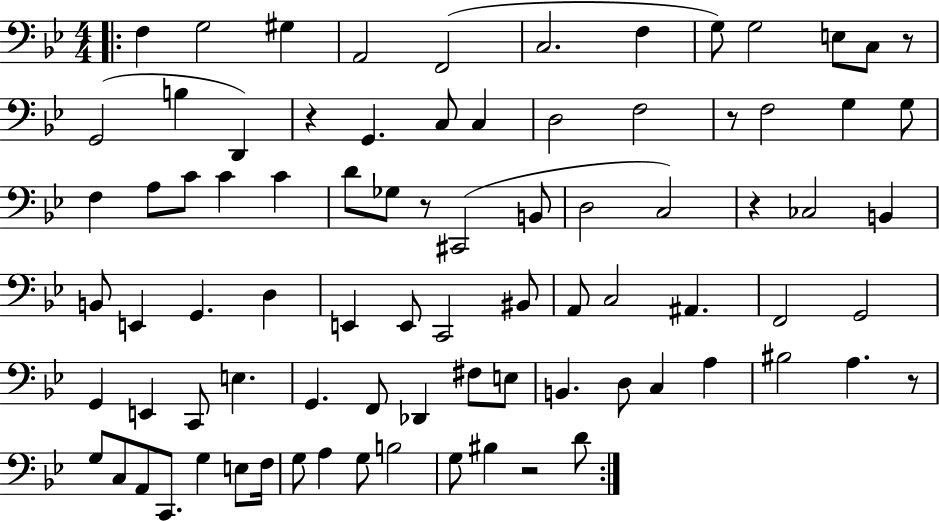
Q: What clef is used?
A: bass